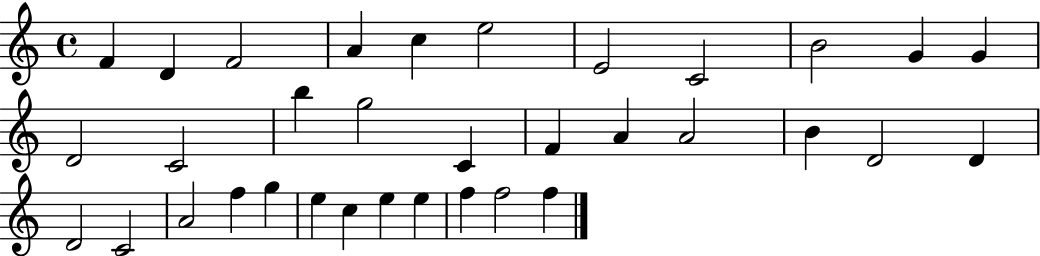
F4/q D4/q F4/h A4/q C5/q E5/h E4/h C4/h B4/h G4/q G4/q D4/h C4/h B5/q G5/h C4/q F4/q A4/q A4/h B4/q D4/h D4/q D4/h C4/h A4/h F5/q G5/q E5/q C5/q E5/q E5/q F5/q F5/h F5/q